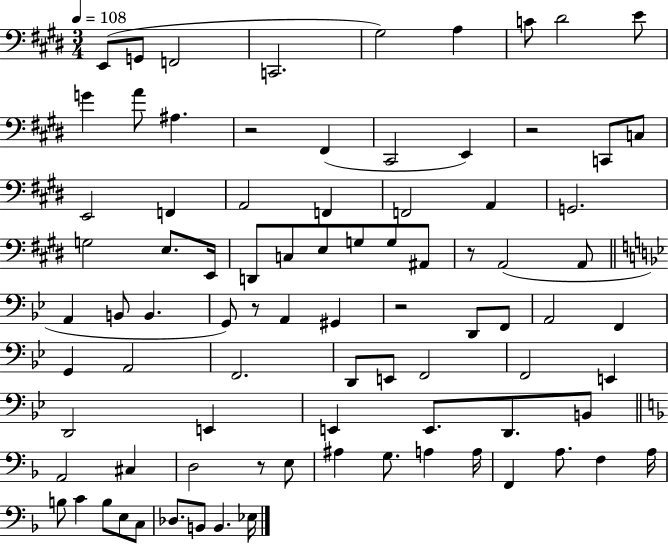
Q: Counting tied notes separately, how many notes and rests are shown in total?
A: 86